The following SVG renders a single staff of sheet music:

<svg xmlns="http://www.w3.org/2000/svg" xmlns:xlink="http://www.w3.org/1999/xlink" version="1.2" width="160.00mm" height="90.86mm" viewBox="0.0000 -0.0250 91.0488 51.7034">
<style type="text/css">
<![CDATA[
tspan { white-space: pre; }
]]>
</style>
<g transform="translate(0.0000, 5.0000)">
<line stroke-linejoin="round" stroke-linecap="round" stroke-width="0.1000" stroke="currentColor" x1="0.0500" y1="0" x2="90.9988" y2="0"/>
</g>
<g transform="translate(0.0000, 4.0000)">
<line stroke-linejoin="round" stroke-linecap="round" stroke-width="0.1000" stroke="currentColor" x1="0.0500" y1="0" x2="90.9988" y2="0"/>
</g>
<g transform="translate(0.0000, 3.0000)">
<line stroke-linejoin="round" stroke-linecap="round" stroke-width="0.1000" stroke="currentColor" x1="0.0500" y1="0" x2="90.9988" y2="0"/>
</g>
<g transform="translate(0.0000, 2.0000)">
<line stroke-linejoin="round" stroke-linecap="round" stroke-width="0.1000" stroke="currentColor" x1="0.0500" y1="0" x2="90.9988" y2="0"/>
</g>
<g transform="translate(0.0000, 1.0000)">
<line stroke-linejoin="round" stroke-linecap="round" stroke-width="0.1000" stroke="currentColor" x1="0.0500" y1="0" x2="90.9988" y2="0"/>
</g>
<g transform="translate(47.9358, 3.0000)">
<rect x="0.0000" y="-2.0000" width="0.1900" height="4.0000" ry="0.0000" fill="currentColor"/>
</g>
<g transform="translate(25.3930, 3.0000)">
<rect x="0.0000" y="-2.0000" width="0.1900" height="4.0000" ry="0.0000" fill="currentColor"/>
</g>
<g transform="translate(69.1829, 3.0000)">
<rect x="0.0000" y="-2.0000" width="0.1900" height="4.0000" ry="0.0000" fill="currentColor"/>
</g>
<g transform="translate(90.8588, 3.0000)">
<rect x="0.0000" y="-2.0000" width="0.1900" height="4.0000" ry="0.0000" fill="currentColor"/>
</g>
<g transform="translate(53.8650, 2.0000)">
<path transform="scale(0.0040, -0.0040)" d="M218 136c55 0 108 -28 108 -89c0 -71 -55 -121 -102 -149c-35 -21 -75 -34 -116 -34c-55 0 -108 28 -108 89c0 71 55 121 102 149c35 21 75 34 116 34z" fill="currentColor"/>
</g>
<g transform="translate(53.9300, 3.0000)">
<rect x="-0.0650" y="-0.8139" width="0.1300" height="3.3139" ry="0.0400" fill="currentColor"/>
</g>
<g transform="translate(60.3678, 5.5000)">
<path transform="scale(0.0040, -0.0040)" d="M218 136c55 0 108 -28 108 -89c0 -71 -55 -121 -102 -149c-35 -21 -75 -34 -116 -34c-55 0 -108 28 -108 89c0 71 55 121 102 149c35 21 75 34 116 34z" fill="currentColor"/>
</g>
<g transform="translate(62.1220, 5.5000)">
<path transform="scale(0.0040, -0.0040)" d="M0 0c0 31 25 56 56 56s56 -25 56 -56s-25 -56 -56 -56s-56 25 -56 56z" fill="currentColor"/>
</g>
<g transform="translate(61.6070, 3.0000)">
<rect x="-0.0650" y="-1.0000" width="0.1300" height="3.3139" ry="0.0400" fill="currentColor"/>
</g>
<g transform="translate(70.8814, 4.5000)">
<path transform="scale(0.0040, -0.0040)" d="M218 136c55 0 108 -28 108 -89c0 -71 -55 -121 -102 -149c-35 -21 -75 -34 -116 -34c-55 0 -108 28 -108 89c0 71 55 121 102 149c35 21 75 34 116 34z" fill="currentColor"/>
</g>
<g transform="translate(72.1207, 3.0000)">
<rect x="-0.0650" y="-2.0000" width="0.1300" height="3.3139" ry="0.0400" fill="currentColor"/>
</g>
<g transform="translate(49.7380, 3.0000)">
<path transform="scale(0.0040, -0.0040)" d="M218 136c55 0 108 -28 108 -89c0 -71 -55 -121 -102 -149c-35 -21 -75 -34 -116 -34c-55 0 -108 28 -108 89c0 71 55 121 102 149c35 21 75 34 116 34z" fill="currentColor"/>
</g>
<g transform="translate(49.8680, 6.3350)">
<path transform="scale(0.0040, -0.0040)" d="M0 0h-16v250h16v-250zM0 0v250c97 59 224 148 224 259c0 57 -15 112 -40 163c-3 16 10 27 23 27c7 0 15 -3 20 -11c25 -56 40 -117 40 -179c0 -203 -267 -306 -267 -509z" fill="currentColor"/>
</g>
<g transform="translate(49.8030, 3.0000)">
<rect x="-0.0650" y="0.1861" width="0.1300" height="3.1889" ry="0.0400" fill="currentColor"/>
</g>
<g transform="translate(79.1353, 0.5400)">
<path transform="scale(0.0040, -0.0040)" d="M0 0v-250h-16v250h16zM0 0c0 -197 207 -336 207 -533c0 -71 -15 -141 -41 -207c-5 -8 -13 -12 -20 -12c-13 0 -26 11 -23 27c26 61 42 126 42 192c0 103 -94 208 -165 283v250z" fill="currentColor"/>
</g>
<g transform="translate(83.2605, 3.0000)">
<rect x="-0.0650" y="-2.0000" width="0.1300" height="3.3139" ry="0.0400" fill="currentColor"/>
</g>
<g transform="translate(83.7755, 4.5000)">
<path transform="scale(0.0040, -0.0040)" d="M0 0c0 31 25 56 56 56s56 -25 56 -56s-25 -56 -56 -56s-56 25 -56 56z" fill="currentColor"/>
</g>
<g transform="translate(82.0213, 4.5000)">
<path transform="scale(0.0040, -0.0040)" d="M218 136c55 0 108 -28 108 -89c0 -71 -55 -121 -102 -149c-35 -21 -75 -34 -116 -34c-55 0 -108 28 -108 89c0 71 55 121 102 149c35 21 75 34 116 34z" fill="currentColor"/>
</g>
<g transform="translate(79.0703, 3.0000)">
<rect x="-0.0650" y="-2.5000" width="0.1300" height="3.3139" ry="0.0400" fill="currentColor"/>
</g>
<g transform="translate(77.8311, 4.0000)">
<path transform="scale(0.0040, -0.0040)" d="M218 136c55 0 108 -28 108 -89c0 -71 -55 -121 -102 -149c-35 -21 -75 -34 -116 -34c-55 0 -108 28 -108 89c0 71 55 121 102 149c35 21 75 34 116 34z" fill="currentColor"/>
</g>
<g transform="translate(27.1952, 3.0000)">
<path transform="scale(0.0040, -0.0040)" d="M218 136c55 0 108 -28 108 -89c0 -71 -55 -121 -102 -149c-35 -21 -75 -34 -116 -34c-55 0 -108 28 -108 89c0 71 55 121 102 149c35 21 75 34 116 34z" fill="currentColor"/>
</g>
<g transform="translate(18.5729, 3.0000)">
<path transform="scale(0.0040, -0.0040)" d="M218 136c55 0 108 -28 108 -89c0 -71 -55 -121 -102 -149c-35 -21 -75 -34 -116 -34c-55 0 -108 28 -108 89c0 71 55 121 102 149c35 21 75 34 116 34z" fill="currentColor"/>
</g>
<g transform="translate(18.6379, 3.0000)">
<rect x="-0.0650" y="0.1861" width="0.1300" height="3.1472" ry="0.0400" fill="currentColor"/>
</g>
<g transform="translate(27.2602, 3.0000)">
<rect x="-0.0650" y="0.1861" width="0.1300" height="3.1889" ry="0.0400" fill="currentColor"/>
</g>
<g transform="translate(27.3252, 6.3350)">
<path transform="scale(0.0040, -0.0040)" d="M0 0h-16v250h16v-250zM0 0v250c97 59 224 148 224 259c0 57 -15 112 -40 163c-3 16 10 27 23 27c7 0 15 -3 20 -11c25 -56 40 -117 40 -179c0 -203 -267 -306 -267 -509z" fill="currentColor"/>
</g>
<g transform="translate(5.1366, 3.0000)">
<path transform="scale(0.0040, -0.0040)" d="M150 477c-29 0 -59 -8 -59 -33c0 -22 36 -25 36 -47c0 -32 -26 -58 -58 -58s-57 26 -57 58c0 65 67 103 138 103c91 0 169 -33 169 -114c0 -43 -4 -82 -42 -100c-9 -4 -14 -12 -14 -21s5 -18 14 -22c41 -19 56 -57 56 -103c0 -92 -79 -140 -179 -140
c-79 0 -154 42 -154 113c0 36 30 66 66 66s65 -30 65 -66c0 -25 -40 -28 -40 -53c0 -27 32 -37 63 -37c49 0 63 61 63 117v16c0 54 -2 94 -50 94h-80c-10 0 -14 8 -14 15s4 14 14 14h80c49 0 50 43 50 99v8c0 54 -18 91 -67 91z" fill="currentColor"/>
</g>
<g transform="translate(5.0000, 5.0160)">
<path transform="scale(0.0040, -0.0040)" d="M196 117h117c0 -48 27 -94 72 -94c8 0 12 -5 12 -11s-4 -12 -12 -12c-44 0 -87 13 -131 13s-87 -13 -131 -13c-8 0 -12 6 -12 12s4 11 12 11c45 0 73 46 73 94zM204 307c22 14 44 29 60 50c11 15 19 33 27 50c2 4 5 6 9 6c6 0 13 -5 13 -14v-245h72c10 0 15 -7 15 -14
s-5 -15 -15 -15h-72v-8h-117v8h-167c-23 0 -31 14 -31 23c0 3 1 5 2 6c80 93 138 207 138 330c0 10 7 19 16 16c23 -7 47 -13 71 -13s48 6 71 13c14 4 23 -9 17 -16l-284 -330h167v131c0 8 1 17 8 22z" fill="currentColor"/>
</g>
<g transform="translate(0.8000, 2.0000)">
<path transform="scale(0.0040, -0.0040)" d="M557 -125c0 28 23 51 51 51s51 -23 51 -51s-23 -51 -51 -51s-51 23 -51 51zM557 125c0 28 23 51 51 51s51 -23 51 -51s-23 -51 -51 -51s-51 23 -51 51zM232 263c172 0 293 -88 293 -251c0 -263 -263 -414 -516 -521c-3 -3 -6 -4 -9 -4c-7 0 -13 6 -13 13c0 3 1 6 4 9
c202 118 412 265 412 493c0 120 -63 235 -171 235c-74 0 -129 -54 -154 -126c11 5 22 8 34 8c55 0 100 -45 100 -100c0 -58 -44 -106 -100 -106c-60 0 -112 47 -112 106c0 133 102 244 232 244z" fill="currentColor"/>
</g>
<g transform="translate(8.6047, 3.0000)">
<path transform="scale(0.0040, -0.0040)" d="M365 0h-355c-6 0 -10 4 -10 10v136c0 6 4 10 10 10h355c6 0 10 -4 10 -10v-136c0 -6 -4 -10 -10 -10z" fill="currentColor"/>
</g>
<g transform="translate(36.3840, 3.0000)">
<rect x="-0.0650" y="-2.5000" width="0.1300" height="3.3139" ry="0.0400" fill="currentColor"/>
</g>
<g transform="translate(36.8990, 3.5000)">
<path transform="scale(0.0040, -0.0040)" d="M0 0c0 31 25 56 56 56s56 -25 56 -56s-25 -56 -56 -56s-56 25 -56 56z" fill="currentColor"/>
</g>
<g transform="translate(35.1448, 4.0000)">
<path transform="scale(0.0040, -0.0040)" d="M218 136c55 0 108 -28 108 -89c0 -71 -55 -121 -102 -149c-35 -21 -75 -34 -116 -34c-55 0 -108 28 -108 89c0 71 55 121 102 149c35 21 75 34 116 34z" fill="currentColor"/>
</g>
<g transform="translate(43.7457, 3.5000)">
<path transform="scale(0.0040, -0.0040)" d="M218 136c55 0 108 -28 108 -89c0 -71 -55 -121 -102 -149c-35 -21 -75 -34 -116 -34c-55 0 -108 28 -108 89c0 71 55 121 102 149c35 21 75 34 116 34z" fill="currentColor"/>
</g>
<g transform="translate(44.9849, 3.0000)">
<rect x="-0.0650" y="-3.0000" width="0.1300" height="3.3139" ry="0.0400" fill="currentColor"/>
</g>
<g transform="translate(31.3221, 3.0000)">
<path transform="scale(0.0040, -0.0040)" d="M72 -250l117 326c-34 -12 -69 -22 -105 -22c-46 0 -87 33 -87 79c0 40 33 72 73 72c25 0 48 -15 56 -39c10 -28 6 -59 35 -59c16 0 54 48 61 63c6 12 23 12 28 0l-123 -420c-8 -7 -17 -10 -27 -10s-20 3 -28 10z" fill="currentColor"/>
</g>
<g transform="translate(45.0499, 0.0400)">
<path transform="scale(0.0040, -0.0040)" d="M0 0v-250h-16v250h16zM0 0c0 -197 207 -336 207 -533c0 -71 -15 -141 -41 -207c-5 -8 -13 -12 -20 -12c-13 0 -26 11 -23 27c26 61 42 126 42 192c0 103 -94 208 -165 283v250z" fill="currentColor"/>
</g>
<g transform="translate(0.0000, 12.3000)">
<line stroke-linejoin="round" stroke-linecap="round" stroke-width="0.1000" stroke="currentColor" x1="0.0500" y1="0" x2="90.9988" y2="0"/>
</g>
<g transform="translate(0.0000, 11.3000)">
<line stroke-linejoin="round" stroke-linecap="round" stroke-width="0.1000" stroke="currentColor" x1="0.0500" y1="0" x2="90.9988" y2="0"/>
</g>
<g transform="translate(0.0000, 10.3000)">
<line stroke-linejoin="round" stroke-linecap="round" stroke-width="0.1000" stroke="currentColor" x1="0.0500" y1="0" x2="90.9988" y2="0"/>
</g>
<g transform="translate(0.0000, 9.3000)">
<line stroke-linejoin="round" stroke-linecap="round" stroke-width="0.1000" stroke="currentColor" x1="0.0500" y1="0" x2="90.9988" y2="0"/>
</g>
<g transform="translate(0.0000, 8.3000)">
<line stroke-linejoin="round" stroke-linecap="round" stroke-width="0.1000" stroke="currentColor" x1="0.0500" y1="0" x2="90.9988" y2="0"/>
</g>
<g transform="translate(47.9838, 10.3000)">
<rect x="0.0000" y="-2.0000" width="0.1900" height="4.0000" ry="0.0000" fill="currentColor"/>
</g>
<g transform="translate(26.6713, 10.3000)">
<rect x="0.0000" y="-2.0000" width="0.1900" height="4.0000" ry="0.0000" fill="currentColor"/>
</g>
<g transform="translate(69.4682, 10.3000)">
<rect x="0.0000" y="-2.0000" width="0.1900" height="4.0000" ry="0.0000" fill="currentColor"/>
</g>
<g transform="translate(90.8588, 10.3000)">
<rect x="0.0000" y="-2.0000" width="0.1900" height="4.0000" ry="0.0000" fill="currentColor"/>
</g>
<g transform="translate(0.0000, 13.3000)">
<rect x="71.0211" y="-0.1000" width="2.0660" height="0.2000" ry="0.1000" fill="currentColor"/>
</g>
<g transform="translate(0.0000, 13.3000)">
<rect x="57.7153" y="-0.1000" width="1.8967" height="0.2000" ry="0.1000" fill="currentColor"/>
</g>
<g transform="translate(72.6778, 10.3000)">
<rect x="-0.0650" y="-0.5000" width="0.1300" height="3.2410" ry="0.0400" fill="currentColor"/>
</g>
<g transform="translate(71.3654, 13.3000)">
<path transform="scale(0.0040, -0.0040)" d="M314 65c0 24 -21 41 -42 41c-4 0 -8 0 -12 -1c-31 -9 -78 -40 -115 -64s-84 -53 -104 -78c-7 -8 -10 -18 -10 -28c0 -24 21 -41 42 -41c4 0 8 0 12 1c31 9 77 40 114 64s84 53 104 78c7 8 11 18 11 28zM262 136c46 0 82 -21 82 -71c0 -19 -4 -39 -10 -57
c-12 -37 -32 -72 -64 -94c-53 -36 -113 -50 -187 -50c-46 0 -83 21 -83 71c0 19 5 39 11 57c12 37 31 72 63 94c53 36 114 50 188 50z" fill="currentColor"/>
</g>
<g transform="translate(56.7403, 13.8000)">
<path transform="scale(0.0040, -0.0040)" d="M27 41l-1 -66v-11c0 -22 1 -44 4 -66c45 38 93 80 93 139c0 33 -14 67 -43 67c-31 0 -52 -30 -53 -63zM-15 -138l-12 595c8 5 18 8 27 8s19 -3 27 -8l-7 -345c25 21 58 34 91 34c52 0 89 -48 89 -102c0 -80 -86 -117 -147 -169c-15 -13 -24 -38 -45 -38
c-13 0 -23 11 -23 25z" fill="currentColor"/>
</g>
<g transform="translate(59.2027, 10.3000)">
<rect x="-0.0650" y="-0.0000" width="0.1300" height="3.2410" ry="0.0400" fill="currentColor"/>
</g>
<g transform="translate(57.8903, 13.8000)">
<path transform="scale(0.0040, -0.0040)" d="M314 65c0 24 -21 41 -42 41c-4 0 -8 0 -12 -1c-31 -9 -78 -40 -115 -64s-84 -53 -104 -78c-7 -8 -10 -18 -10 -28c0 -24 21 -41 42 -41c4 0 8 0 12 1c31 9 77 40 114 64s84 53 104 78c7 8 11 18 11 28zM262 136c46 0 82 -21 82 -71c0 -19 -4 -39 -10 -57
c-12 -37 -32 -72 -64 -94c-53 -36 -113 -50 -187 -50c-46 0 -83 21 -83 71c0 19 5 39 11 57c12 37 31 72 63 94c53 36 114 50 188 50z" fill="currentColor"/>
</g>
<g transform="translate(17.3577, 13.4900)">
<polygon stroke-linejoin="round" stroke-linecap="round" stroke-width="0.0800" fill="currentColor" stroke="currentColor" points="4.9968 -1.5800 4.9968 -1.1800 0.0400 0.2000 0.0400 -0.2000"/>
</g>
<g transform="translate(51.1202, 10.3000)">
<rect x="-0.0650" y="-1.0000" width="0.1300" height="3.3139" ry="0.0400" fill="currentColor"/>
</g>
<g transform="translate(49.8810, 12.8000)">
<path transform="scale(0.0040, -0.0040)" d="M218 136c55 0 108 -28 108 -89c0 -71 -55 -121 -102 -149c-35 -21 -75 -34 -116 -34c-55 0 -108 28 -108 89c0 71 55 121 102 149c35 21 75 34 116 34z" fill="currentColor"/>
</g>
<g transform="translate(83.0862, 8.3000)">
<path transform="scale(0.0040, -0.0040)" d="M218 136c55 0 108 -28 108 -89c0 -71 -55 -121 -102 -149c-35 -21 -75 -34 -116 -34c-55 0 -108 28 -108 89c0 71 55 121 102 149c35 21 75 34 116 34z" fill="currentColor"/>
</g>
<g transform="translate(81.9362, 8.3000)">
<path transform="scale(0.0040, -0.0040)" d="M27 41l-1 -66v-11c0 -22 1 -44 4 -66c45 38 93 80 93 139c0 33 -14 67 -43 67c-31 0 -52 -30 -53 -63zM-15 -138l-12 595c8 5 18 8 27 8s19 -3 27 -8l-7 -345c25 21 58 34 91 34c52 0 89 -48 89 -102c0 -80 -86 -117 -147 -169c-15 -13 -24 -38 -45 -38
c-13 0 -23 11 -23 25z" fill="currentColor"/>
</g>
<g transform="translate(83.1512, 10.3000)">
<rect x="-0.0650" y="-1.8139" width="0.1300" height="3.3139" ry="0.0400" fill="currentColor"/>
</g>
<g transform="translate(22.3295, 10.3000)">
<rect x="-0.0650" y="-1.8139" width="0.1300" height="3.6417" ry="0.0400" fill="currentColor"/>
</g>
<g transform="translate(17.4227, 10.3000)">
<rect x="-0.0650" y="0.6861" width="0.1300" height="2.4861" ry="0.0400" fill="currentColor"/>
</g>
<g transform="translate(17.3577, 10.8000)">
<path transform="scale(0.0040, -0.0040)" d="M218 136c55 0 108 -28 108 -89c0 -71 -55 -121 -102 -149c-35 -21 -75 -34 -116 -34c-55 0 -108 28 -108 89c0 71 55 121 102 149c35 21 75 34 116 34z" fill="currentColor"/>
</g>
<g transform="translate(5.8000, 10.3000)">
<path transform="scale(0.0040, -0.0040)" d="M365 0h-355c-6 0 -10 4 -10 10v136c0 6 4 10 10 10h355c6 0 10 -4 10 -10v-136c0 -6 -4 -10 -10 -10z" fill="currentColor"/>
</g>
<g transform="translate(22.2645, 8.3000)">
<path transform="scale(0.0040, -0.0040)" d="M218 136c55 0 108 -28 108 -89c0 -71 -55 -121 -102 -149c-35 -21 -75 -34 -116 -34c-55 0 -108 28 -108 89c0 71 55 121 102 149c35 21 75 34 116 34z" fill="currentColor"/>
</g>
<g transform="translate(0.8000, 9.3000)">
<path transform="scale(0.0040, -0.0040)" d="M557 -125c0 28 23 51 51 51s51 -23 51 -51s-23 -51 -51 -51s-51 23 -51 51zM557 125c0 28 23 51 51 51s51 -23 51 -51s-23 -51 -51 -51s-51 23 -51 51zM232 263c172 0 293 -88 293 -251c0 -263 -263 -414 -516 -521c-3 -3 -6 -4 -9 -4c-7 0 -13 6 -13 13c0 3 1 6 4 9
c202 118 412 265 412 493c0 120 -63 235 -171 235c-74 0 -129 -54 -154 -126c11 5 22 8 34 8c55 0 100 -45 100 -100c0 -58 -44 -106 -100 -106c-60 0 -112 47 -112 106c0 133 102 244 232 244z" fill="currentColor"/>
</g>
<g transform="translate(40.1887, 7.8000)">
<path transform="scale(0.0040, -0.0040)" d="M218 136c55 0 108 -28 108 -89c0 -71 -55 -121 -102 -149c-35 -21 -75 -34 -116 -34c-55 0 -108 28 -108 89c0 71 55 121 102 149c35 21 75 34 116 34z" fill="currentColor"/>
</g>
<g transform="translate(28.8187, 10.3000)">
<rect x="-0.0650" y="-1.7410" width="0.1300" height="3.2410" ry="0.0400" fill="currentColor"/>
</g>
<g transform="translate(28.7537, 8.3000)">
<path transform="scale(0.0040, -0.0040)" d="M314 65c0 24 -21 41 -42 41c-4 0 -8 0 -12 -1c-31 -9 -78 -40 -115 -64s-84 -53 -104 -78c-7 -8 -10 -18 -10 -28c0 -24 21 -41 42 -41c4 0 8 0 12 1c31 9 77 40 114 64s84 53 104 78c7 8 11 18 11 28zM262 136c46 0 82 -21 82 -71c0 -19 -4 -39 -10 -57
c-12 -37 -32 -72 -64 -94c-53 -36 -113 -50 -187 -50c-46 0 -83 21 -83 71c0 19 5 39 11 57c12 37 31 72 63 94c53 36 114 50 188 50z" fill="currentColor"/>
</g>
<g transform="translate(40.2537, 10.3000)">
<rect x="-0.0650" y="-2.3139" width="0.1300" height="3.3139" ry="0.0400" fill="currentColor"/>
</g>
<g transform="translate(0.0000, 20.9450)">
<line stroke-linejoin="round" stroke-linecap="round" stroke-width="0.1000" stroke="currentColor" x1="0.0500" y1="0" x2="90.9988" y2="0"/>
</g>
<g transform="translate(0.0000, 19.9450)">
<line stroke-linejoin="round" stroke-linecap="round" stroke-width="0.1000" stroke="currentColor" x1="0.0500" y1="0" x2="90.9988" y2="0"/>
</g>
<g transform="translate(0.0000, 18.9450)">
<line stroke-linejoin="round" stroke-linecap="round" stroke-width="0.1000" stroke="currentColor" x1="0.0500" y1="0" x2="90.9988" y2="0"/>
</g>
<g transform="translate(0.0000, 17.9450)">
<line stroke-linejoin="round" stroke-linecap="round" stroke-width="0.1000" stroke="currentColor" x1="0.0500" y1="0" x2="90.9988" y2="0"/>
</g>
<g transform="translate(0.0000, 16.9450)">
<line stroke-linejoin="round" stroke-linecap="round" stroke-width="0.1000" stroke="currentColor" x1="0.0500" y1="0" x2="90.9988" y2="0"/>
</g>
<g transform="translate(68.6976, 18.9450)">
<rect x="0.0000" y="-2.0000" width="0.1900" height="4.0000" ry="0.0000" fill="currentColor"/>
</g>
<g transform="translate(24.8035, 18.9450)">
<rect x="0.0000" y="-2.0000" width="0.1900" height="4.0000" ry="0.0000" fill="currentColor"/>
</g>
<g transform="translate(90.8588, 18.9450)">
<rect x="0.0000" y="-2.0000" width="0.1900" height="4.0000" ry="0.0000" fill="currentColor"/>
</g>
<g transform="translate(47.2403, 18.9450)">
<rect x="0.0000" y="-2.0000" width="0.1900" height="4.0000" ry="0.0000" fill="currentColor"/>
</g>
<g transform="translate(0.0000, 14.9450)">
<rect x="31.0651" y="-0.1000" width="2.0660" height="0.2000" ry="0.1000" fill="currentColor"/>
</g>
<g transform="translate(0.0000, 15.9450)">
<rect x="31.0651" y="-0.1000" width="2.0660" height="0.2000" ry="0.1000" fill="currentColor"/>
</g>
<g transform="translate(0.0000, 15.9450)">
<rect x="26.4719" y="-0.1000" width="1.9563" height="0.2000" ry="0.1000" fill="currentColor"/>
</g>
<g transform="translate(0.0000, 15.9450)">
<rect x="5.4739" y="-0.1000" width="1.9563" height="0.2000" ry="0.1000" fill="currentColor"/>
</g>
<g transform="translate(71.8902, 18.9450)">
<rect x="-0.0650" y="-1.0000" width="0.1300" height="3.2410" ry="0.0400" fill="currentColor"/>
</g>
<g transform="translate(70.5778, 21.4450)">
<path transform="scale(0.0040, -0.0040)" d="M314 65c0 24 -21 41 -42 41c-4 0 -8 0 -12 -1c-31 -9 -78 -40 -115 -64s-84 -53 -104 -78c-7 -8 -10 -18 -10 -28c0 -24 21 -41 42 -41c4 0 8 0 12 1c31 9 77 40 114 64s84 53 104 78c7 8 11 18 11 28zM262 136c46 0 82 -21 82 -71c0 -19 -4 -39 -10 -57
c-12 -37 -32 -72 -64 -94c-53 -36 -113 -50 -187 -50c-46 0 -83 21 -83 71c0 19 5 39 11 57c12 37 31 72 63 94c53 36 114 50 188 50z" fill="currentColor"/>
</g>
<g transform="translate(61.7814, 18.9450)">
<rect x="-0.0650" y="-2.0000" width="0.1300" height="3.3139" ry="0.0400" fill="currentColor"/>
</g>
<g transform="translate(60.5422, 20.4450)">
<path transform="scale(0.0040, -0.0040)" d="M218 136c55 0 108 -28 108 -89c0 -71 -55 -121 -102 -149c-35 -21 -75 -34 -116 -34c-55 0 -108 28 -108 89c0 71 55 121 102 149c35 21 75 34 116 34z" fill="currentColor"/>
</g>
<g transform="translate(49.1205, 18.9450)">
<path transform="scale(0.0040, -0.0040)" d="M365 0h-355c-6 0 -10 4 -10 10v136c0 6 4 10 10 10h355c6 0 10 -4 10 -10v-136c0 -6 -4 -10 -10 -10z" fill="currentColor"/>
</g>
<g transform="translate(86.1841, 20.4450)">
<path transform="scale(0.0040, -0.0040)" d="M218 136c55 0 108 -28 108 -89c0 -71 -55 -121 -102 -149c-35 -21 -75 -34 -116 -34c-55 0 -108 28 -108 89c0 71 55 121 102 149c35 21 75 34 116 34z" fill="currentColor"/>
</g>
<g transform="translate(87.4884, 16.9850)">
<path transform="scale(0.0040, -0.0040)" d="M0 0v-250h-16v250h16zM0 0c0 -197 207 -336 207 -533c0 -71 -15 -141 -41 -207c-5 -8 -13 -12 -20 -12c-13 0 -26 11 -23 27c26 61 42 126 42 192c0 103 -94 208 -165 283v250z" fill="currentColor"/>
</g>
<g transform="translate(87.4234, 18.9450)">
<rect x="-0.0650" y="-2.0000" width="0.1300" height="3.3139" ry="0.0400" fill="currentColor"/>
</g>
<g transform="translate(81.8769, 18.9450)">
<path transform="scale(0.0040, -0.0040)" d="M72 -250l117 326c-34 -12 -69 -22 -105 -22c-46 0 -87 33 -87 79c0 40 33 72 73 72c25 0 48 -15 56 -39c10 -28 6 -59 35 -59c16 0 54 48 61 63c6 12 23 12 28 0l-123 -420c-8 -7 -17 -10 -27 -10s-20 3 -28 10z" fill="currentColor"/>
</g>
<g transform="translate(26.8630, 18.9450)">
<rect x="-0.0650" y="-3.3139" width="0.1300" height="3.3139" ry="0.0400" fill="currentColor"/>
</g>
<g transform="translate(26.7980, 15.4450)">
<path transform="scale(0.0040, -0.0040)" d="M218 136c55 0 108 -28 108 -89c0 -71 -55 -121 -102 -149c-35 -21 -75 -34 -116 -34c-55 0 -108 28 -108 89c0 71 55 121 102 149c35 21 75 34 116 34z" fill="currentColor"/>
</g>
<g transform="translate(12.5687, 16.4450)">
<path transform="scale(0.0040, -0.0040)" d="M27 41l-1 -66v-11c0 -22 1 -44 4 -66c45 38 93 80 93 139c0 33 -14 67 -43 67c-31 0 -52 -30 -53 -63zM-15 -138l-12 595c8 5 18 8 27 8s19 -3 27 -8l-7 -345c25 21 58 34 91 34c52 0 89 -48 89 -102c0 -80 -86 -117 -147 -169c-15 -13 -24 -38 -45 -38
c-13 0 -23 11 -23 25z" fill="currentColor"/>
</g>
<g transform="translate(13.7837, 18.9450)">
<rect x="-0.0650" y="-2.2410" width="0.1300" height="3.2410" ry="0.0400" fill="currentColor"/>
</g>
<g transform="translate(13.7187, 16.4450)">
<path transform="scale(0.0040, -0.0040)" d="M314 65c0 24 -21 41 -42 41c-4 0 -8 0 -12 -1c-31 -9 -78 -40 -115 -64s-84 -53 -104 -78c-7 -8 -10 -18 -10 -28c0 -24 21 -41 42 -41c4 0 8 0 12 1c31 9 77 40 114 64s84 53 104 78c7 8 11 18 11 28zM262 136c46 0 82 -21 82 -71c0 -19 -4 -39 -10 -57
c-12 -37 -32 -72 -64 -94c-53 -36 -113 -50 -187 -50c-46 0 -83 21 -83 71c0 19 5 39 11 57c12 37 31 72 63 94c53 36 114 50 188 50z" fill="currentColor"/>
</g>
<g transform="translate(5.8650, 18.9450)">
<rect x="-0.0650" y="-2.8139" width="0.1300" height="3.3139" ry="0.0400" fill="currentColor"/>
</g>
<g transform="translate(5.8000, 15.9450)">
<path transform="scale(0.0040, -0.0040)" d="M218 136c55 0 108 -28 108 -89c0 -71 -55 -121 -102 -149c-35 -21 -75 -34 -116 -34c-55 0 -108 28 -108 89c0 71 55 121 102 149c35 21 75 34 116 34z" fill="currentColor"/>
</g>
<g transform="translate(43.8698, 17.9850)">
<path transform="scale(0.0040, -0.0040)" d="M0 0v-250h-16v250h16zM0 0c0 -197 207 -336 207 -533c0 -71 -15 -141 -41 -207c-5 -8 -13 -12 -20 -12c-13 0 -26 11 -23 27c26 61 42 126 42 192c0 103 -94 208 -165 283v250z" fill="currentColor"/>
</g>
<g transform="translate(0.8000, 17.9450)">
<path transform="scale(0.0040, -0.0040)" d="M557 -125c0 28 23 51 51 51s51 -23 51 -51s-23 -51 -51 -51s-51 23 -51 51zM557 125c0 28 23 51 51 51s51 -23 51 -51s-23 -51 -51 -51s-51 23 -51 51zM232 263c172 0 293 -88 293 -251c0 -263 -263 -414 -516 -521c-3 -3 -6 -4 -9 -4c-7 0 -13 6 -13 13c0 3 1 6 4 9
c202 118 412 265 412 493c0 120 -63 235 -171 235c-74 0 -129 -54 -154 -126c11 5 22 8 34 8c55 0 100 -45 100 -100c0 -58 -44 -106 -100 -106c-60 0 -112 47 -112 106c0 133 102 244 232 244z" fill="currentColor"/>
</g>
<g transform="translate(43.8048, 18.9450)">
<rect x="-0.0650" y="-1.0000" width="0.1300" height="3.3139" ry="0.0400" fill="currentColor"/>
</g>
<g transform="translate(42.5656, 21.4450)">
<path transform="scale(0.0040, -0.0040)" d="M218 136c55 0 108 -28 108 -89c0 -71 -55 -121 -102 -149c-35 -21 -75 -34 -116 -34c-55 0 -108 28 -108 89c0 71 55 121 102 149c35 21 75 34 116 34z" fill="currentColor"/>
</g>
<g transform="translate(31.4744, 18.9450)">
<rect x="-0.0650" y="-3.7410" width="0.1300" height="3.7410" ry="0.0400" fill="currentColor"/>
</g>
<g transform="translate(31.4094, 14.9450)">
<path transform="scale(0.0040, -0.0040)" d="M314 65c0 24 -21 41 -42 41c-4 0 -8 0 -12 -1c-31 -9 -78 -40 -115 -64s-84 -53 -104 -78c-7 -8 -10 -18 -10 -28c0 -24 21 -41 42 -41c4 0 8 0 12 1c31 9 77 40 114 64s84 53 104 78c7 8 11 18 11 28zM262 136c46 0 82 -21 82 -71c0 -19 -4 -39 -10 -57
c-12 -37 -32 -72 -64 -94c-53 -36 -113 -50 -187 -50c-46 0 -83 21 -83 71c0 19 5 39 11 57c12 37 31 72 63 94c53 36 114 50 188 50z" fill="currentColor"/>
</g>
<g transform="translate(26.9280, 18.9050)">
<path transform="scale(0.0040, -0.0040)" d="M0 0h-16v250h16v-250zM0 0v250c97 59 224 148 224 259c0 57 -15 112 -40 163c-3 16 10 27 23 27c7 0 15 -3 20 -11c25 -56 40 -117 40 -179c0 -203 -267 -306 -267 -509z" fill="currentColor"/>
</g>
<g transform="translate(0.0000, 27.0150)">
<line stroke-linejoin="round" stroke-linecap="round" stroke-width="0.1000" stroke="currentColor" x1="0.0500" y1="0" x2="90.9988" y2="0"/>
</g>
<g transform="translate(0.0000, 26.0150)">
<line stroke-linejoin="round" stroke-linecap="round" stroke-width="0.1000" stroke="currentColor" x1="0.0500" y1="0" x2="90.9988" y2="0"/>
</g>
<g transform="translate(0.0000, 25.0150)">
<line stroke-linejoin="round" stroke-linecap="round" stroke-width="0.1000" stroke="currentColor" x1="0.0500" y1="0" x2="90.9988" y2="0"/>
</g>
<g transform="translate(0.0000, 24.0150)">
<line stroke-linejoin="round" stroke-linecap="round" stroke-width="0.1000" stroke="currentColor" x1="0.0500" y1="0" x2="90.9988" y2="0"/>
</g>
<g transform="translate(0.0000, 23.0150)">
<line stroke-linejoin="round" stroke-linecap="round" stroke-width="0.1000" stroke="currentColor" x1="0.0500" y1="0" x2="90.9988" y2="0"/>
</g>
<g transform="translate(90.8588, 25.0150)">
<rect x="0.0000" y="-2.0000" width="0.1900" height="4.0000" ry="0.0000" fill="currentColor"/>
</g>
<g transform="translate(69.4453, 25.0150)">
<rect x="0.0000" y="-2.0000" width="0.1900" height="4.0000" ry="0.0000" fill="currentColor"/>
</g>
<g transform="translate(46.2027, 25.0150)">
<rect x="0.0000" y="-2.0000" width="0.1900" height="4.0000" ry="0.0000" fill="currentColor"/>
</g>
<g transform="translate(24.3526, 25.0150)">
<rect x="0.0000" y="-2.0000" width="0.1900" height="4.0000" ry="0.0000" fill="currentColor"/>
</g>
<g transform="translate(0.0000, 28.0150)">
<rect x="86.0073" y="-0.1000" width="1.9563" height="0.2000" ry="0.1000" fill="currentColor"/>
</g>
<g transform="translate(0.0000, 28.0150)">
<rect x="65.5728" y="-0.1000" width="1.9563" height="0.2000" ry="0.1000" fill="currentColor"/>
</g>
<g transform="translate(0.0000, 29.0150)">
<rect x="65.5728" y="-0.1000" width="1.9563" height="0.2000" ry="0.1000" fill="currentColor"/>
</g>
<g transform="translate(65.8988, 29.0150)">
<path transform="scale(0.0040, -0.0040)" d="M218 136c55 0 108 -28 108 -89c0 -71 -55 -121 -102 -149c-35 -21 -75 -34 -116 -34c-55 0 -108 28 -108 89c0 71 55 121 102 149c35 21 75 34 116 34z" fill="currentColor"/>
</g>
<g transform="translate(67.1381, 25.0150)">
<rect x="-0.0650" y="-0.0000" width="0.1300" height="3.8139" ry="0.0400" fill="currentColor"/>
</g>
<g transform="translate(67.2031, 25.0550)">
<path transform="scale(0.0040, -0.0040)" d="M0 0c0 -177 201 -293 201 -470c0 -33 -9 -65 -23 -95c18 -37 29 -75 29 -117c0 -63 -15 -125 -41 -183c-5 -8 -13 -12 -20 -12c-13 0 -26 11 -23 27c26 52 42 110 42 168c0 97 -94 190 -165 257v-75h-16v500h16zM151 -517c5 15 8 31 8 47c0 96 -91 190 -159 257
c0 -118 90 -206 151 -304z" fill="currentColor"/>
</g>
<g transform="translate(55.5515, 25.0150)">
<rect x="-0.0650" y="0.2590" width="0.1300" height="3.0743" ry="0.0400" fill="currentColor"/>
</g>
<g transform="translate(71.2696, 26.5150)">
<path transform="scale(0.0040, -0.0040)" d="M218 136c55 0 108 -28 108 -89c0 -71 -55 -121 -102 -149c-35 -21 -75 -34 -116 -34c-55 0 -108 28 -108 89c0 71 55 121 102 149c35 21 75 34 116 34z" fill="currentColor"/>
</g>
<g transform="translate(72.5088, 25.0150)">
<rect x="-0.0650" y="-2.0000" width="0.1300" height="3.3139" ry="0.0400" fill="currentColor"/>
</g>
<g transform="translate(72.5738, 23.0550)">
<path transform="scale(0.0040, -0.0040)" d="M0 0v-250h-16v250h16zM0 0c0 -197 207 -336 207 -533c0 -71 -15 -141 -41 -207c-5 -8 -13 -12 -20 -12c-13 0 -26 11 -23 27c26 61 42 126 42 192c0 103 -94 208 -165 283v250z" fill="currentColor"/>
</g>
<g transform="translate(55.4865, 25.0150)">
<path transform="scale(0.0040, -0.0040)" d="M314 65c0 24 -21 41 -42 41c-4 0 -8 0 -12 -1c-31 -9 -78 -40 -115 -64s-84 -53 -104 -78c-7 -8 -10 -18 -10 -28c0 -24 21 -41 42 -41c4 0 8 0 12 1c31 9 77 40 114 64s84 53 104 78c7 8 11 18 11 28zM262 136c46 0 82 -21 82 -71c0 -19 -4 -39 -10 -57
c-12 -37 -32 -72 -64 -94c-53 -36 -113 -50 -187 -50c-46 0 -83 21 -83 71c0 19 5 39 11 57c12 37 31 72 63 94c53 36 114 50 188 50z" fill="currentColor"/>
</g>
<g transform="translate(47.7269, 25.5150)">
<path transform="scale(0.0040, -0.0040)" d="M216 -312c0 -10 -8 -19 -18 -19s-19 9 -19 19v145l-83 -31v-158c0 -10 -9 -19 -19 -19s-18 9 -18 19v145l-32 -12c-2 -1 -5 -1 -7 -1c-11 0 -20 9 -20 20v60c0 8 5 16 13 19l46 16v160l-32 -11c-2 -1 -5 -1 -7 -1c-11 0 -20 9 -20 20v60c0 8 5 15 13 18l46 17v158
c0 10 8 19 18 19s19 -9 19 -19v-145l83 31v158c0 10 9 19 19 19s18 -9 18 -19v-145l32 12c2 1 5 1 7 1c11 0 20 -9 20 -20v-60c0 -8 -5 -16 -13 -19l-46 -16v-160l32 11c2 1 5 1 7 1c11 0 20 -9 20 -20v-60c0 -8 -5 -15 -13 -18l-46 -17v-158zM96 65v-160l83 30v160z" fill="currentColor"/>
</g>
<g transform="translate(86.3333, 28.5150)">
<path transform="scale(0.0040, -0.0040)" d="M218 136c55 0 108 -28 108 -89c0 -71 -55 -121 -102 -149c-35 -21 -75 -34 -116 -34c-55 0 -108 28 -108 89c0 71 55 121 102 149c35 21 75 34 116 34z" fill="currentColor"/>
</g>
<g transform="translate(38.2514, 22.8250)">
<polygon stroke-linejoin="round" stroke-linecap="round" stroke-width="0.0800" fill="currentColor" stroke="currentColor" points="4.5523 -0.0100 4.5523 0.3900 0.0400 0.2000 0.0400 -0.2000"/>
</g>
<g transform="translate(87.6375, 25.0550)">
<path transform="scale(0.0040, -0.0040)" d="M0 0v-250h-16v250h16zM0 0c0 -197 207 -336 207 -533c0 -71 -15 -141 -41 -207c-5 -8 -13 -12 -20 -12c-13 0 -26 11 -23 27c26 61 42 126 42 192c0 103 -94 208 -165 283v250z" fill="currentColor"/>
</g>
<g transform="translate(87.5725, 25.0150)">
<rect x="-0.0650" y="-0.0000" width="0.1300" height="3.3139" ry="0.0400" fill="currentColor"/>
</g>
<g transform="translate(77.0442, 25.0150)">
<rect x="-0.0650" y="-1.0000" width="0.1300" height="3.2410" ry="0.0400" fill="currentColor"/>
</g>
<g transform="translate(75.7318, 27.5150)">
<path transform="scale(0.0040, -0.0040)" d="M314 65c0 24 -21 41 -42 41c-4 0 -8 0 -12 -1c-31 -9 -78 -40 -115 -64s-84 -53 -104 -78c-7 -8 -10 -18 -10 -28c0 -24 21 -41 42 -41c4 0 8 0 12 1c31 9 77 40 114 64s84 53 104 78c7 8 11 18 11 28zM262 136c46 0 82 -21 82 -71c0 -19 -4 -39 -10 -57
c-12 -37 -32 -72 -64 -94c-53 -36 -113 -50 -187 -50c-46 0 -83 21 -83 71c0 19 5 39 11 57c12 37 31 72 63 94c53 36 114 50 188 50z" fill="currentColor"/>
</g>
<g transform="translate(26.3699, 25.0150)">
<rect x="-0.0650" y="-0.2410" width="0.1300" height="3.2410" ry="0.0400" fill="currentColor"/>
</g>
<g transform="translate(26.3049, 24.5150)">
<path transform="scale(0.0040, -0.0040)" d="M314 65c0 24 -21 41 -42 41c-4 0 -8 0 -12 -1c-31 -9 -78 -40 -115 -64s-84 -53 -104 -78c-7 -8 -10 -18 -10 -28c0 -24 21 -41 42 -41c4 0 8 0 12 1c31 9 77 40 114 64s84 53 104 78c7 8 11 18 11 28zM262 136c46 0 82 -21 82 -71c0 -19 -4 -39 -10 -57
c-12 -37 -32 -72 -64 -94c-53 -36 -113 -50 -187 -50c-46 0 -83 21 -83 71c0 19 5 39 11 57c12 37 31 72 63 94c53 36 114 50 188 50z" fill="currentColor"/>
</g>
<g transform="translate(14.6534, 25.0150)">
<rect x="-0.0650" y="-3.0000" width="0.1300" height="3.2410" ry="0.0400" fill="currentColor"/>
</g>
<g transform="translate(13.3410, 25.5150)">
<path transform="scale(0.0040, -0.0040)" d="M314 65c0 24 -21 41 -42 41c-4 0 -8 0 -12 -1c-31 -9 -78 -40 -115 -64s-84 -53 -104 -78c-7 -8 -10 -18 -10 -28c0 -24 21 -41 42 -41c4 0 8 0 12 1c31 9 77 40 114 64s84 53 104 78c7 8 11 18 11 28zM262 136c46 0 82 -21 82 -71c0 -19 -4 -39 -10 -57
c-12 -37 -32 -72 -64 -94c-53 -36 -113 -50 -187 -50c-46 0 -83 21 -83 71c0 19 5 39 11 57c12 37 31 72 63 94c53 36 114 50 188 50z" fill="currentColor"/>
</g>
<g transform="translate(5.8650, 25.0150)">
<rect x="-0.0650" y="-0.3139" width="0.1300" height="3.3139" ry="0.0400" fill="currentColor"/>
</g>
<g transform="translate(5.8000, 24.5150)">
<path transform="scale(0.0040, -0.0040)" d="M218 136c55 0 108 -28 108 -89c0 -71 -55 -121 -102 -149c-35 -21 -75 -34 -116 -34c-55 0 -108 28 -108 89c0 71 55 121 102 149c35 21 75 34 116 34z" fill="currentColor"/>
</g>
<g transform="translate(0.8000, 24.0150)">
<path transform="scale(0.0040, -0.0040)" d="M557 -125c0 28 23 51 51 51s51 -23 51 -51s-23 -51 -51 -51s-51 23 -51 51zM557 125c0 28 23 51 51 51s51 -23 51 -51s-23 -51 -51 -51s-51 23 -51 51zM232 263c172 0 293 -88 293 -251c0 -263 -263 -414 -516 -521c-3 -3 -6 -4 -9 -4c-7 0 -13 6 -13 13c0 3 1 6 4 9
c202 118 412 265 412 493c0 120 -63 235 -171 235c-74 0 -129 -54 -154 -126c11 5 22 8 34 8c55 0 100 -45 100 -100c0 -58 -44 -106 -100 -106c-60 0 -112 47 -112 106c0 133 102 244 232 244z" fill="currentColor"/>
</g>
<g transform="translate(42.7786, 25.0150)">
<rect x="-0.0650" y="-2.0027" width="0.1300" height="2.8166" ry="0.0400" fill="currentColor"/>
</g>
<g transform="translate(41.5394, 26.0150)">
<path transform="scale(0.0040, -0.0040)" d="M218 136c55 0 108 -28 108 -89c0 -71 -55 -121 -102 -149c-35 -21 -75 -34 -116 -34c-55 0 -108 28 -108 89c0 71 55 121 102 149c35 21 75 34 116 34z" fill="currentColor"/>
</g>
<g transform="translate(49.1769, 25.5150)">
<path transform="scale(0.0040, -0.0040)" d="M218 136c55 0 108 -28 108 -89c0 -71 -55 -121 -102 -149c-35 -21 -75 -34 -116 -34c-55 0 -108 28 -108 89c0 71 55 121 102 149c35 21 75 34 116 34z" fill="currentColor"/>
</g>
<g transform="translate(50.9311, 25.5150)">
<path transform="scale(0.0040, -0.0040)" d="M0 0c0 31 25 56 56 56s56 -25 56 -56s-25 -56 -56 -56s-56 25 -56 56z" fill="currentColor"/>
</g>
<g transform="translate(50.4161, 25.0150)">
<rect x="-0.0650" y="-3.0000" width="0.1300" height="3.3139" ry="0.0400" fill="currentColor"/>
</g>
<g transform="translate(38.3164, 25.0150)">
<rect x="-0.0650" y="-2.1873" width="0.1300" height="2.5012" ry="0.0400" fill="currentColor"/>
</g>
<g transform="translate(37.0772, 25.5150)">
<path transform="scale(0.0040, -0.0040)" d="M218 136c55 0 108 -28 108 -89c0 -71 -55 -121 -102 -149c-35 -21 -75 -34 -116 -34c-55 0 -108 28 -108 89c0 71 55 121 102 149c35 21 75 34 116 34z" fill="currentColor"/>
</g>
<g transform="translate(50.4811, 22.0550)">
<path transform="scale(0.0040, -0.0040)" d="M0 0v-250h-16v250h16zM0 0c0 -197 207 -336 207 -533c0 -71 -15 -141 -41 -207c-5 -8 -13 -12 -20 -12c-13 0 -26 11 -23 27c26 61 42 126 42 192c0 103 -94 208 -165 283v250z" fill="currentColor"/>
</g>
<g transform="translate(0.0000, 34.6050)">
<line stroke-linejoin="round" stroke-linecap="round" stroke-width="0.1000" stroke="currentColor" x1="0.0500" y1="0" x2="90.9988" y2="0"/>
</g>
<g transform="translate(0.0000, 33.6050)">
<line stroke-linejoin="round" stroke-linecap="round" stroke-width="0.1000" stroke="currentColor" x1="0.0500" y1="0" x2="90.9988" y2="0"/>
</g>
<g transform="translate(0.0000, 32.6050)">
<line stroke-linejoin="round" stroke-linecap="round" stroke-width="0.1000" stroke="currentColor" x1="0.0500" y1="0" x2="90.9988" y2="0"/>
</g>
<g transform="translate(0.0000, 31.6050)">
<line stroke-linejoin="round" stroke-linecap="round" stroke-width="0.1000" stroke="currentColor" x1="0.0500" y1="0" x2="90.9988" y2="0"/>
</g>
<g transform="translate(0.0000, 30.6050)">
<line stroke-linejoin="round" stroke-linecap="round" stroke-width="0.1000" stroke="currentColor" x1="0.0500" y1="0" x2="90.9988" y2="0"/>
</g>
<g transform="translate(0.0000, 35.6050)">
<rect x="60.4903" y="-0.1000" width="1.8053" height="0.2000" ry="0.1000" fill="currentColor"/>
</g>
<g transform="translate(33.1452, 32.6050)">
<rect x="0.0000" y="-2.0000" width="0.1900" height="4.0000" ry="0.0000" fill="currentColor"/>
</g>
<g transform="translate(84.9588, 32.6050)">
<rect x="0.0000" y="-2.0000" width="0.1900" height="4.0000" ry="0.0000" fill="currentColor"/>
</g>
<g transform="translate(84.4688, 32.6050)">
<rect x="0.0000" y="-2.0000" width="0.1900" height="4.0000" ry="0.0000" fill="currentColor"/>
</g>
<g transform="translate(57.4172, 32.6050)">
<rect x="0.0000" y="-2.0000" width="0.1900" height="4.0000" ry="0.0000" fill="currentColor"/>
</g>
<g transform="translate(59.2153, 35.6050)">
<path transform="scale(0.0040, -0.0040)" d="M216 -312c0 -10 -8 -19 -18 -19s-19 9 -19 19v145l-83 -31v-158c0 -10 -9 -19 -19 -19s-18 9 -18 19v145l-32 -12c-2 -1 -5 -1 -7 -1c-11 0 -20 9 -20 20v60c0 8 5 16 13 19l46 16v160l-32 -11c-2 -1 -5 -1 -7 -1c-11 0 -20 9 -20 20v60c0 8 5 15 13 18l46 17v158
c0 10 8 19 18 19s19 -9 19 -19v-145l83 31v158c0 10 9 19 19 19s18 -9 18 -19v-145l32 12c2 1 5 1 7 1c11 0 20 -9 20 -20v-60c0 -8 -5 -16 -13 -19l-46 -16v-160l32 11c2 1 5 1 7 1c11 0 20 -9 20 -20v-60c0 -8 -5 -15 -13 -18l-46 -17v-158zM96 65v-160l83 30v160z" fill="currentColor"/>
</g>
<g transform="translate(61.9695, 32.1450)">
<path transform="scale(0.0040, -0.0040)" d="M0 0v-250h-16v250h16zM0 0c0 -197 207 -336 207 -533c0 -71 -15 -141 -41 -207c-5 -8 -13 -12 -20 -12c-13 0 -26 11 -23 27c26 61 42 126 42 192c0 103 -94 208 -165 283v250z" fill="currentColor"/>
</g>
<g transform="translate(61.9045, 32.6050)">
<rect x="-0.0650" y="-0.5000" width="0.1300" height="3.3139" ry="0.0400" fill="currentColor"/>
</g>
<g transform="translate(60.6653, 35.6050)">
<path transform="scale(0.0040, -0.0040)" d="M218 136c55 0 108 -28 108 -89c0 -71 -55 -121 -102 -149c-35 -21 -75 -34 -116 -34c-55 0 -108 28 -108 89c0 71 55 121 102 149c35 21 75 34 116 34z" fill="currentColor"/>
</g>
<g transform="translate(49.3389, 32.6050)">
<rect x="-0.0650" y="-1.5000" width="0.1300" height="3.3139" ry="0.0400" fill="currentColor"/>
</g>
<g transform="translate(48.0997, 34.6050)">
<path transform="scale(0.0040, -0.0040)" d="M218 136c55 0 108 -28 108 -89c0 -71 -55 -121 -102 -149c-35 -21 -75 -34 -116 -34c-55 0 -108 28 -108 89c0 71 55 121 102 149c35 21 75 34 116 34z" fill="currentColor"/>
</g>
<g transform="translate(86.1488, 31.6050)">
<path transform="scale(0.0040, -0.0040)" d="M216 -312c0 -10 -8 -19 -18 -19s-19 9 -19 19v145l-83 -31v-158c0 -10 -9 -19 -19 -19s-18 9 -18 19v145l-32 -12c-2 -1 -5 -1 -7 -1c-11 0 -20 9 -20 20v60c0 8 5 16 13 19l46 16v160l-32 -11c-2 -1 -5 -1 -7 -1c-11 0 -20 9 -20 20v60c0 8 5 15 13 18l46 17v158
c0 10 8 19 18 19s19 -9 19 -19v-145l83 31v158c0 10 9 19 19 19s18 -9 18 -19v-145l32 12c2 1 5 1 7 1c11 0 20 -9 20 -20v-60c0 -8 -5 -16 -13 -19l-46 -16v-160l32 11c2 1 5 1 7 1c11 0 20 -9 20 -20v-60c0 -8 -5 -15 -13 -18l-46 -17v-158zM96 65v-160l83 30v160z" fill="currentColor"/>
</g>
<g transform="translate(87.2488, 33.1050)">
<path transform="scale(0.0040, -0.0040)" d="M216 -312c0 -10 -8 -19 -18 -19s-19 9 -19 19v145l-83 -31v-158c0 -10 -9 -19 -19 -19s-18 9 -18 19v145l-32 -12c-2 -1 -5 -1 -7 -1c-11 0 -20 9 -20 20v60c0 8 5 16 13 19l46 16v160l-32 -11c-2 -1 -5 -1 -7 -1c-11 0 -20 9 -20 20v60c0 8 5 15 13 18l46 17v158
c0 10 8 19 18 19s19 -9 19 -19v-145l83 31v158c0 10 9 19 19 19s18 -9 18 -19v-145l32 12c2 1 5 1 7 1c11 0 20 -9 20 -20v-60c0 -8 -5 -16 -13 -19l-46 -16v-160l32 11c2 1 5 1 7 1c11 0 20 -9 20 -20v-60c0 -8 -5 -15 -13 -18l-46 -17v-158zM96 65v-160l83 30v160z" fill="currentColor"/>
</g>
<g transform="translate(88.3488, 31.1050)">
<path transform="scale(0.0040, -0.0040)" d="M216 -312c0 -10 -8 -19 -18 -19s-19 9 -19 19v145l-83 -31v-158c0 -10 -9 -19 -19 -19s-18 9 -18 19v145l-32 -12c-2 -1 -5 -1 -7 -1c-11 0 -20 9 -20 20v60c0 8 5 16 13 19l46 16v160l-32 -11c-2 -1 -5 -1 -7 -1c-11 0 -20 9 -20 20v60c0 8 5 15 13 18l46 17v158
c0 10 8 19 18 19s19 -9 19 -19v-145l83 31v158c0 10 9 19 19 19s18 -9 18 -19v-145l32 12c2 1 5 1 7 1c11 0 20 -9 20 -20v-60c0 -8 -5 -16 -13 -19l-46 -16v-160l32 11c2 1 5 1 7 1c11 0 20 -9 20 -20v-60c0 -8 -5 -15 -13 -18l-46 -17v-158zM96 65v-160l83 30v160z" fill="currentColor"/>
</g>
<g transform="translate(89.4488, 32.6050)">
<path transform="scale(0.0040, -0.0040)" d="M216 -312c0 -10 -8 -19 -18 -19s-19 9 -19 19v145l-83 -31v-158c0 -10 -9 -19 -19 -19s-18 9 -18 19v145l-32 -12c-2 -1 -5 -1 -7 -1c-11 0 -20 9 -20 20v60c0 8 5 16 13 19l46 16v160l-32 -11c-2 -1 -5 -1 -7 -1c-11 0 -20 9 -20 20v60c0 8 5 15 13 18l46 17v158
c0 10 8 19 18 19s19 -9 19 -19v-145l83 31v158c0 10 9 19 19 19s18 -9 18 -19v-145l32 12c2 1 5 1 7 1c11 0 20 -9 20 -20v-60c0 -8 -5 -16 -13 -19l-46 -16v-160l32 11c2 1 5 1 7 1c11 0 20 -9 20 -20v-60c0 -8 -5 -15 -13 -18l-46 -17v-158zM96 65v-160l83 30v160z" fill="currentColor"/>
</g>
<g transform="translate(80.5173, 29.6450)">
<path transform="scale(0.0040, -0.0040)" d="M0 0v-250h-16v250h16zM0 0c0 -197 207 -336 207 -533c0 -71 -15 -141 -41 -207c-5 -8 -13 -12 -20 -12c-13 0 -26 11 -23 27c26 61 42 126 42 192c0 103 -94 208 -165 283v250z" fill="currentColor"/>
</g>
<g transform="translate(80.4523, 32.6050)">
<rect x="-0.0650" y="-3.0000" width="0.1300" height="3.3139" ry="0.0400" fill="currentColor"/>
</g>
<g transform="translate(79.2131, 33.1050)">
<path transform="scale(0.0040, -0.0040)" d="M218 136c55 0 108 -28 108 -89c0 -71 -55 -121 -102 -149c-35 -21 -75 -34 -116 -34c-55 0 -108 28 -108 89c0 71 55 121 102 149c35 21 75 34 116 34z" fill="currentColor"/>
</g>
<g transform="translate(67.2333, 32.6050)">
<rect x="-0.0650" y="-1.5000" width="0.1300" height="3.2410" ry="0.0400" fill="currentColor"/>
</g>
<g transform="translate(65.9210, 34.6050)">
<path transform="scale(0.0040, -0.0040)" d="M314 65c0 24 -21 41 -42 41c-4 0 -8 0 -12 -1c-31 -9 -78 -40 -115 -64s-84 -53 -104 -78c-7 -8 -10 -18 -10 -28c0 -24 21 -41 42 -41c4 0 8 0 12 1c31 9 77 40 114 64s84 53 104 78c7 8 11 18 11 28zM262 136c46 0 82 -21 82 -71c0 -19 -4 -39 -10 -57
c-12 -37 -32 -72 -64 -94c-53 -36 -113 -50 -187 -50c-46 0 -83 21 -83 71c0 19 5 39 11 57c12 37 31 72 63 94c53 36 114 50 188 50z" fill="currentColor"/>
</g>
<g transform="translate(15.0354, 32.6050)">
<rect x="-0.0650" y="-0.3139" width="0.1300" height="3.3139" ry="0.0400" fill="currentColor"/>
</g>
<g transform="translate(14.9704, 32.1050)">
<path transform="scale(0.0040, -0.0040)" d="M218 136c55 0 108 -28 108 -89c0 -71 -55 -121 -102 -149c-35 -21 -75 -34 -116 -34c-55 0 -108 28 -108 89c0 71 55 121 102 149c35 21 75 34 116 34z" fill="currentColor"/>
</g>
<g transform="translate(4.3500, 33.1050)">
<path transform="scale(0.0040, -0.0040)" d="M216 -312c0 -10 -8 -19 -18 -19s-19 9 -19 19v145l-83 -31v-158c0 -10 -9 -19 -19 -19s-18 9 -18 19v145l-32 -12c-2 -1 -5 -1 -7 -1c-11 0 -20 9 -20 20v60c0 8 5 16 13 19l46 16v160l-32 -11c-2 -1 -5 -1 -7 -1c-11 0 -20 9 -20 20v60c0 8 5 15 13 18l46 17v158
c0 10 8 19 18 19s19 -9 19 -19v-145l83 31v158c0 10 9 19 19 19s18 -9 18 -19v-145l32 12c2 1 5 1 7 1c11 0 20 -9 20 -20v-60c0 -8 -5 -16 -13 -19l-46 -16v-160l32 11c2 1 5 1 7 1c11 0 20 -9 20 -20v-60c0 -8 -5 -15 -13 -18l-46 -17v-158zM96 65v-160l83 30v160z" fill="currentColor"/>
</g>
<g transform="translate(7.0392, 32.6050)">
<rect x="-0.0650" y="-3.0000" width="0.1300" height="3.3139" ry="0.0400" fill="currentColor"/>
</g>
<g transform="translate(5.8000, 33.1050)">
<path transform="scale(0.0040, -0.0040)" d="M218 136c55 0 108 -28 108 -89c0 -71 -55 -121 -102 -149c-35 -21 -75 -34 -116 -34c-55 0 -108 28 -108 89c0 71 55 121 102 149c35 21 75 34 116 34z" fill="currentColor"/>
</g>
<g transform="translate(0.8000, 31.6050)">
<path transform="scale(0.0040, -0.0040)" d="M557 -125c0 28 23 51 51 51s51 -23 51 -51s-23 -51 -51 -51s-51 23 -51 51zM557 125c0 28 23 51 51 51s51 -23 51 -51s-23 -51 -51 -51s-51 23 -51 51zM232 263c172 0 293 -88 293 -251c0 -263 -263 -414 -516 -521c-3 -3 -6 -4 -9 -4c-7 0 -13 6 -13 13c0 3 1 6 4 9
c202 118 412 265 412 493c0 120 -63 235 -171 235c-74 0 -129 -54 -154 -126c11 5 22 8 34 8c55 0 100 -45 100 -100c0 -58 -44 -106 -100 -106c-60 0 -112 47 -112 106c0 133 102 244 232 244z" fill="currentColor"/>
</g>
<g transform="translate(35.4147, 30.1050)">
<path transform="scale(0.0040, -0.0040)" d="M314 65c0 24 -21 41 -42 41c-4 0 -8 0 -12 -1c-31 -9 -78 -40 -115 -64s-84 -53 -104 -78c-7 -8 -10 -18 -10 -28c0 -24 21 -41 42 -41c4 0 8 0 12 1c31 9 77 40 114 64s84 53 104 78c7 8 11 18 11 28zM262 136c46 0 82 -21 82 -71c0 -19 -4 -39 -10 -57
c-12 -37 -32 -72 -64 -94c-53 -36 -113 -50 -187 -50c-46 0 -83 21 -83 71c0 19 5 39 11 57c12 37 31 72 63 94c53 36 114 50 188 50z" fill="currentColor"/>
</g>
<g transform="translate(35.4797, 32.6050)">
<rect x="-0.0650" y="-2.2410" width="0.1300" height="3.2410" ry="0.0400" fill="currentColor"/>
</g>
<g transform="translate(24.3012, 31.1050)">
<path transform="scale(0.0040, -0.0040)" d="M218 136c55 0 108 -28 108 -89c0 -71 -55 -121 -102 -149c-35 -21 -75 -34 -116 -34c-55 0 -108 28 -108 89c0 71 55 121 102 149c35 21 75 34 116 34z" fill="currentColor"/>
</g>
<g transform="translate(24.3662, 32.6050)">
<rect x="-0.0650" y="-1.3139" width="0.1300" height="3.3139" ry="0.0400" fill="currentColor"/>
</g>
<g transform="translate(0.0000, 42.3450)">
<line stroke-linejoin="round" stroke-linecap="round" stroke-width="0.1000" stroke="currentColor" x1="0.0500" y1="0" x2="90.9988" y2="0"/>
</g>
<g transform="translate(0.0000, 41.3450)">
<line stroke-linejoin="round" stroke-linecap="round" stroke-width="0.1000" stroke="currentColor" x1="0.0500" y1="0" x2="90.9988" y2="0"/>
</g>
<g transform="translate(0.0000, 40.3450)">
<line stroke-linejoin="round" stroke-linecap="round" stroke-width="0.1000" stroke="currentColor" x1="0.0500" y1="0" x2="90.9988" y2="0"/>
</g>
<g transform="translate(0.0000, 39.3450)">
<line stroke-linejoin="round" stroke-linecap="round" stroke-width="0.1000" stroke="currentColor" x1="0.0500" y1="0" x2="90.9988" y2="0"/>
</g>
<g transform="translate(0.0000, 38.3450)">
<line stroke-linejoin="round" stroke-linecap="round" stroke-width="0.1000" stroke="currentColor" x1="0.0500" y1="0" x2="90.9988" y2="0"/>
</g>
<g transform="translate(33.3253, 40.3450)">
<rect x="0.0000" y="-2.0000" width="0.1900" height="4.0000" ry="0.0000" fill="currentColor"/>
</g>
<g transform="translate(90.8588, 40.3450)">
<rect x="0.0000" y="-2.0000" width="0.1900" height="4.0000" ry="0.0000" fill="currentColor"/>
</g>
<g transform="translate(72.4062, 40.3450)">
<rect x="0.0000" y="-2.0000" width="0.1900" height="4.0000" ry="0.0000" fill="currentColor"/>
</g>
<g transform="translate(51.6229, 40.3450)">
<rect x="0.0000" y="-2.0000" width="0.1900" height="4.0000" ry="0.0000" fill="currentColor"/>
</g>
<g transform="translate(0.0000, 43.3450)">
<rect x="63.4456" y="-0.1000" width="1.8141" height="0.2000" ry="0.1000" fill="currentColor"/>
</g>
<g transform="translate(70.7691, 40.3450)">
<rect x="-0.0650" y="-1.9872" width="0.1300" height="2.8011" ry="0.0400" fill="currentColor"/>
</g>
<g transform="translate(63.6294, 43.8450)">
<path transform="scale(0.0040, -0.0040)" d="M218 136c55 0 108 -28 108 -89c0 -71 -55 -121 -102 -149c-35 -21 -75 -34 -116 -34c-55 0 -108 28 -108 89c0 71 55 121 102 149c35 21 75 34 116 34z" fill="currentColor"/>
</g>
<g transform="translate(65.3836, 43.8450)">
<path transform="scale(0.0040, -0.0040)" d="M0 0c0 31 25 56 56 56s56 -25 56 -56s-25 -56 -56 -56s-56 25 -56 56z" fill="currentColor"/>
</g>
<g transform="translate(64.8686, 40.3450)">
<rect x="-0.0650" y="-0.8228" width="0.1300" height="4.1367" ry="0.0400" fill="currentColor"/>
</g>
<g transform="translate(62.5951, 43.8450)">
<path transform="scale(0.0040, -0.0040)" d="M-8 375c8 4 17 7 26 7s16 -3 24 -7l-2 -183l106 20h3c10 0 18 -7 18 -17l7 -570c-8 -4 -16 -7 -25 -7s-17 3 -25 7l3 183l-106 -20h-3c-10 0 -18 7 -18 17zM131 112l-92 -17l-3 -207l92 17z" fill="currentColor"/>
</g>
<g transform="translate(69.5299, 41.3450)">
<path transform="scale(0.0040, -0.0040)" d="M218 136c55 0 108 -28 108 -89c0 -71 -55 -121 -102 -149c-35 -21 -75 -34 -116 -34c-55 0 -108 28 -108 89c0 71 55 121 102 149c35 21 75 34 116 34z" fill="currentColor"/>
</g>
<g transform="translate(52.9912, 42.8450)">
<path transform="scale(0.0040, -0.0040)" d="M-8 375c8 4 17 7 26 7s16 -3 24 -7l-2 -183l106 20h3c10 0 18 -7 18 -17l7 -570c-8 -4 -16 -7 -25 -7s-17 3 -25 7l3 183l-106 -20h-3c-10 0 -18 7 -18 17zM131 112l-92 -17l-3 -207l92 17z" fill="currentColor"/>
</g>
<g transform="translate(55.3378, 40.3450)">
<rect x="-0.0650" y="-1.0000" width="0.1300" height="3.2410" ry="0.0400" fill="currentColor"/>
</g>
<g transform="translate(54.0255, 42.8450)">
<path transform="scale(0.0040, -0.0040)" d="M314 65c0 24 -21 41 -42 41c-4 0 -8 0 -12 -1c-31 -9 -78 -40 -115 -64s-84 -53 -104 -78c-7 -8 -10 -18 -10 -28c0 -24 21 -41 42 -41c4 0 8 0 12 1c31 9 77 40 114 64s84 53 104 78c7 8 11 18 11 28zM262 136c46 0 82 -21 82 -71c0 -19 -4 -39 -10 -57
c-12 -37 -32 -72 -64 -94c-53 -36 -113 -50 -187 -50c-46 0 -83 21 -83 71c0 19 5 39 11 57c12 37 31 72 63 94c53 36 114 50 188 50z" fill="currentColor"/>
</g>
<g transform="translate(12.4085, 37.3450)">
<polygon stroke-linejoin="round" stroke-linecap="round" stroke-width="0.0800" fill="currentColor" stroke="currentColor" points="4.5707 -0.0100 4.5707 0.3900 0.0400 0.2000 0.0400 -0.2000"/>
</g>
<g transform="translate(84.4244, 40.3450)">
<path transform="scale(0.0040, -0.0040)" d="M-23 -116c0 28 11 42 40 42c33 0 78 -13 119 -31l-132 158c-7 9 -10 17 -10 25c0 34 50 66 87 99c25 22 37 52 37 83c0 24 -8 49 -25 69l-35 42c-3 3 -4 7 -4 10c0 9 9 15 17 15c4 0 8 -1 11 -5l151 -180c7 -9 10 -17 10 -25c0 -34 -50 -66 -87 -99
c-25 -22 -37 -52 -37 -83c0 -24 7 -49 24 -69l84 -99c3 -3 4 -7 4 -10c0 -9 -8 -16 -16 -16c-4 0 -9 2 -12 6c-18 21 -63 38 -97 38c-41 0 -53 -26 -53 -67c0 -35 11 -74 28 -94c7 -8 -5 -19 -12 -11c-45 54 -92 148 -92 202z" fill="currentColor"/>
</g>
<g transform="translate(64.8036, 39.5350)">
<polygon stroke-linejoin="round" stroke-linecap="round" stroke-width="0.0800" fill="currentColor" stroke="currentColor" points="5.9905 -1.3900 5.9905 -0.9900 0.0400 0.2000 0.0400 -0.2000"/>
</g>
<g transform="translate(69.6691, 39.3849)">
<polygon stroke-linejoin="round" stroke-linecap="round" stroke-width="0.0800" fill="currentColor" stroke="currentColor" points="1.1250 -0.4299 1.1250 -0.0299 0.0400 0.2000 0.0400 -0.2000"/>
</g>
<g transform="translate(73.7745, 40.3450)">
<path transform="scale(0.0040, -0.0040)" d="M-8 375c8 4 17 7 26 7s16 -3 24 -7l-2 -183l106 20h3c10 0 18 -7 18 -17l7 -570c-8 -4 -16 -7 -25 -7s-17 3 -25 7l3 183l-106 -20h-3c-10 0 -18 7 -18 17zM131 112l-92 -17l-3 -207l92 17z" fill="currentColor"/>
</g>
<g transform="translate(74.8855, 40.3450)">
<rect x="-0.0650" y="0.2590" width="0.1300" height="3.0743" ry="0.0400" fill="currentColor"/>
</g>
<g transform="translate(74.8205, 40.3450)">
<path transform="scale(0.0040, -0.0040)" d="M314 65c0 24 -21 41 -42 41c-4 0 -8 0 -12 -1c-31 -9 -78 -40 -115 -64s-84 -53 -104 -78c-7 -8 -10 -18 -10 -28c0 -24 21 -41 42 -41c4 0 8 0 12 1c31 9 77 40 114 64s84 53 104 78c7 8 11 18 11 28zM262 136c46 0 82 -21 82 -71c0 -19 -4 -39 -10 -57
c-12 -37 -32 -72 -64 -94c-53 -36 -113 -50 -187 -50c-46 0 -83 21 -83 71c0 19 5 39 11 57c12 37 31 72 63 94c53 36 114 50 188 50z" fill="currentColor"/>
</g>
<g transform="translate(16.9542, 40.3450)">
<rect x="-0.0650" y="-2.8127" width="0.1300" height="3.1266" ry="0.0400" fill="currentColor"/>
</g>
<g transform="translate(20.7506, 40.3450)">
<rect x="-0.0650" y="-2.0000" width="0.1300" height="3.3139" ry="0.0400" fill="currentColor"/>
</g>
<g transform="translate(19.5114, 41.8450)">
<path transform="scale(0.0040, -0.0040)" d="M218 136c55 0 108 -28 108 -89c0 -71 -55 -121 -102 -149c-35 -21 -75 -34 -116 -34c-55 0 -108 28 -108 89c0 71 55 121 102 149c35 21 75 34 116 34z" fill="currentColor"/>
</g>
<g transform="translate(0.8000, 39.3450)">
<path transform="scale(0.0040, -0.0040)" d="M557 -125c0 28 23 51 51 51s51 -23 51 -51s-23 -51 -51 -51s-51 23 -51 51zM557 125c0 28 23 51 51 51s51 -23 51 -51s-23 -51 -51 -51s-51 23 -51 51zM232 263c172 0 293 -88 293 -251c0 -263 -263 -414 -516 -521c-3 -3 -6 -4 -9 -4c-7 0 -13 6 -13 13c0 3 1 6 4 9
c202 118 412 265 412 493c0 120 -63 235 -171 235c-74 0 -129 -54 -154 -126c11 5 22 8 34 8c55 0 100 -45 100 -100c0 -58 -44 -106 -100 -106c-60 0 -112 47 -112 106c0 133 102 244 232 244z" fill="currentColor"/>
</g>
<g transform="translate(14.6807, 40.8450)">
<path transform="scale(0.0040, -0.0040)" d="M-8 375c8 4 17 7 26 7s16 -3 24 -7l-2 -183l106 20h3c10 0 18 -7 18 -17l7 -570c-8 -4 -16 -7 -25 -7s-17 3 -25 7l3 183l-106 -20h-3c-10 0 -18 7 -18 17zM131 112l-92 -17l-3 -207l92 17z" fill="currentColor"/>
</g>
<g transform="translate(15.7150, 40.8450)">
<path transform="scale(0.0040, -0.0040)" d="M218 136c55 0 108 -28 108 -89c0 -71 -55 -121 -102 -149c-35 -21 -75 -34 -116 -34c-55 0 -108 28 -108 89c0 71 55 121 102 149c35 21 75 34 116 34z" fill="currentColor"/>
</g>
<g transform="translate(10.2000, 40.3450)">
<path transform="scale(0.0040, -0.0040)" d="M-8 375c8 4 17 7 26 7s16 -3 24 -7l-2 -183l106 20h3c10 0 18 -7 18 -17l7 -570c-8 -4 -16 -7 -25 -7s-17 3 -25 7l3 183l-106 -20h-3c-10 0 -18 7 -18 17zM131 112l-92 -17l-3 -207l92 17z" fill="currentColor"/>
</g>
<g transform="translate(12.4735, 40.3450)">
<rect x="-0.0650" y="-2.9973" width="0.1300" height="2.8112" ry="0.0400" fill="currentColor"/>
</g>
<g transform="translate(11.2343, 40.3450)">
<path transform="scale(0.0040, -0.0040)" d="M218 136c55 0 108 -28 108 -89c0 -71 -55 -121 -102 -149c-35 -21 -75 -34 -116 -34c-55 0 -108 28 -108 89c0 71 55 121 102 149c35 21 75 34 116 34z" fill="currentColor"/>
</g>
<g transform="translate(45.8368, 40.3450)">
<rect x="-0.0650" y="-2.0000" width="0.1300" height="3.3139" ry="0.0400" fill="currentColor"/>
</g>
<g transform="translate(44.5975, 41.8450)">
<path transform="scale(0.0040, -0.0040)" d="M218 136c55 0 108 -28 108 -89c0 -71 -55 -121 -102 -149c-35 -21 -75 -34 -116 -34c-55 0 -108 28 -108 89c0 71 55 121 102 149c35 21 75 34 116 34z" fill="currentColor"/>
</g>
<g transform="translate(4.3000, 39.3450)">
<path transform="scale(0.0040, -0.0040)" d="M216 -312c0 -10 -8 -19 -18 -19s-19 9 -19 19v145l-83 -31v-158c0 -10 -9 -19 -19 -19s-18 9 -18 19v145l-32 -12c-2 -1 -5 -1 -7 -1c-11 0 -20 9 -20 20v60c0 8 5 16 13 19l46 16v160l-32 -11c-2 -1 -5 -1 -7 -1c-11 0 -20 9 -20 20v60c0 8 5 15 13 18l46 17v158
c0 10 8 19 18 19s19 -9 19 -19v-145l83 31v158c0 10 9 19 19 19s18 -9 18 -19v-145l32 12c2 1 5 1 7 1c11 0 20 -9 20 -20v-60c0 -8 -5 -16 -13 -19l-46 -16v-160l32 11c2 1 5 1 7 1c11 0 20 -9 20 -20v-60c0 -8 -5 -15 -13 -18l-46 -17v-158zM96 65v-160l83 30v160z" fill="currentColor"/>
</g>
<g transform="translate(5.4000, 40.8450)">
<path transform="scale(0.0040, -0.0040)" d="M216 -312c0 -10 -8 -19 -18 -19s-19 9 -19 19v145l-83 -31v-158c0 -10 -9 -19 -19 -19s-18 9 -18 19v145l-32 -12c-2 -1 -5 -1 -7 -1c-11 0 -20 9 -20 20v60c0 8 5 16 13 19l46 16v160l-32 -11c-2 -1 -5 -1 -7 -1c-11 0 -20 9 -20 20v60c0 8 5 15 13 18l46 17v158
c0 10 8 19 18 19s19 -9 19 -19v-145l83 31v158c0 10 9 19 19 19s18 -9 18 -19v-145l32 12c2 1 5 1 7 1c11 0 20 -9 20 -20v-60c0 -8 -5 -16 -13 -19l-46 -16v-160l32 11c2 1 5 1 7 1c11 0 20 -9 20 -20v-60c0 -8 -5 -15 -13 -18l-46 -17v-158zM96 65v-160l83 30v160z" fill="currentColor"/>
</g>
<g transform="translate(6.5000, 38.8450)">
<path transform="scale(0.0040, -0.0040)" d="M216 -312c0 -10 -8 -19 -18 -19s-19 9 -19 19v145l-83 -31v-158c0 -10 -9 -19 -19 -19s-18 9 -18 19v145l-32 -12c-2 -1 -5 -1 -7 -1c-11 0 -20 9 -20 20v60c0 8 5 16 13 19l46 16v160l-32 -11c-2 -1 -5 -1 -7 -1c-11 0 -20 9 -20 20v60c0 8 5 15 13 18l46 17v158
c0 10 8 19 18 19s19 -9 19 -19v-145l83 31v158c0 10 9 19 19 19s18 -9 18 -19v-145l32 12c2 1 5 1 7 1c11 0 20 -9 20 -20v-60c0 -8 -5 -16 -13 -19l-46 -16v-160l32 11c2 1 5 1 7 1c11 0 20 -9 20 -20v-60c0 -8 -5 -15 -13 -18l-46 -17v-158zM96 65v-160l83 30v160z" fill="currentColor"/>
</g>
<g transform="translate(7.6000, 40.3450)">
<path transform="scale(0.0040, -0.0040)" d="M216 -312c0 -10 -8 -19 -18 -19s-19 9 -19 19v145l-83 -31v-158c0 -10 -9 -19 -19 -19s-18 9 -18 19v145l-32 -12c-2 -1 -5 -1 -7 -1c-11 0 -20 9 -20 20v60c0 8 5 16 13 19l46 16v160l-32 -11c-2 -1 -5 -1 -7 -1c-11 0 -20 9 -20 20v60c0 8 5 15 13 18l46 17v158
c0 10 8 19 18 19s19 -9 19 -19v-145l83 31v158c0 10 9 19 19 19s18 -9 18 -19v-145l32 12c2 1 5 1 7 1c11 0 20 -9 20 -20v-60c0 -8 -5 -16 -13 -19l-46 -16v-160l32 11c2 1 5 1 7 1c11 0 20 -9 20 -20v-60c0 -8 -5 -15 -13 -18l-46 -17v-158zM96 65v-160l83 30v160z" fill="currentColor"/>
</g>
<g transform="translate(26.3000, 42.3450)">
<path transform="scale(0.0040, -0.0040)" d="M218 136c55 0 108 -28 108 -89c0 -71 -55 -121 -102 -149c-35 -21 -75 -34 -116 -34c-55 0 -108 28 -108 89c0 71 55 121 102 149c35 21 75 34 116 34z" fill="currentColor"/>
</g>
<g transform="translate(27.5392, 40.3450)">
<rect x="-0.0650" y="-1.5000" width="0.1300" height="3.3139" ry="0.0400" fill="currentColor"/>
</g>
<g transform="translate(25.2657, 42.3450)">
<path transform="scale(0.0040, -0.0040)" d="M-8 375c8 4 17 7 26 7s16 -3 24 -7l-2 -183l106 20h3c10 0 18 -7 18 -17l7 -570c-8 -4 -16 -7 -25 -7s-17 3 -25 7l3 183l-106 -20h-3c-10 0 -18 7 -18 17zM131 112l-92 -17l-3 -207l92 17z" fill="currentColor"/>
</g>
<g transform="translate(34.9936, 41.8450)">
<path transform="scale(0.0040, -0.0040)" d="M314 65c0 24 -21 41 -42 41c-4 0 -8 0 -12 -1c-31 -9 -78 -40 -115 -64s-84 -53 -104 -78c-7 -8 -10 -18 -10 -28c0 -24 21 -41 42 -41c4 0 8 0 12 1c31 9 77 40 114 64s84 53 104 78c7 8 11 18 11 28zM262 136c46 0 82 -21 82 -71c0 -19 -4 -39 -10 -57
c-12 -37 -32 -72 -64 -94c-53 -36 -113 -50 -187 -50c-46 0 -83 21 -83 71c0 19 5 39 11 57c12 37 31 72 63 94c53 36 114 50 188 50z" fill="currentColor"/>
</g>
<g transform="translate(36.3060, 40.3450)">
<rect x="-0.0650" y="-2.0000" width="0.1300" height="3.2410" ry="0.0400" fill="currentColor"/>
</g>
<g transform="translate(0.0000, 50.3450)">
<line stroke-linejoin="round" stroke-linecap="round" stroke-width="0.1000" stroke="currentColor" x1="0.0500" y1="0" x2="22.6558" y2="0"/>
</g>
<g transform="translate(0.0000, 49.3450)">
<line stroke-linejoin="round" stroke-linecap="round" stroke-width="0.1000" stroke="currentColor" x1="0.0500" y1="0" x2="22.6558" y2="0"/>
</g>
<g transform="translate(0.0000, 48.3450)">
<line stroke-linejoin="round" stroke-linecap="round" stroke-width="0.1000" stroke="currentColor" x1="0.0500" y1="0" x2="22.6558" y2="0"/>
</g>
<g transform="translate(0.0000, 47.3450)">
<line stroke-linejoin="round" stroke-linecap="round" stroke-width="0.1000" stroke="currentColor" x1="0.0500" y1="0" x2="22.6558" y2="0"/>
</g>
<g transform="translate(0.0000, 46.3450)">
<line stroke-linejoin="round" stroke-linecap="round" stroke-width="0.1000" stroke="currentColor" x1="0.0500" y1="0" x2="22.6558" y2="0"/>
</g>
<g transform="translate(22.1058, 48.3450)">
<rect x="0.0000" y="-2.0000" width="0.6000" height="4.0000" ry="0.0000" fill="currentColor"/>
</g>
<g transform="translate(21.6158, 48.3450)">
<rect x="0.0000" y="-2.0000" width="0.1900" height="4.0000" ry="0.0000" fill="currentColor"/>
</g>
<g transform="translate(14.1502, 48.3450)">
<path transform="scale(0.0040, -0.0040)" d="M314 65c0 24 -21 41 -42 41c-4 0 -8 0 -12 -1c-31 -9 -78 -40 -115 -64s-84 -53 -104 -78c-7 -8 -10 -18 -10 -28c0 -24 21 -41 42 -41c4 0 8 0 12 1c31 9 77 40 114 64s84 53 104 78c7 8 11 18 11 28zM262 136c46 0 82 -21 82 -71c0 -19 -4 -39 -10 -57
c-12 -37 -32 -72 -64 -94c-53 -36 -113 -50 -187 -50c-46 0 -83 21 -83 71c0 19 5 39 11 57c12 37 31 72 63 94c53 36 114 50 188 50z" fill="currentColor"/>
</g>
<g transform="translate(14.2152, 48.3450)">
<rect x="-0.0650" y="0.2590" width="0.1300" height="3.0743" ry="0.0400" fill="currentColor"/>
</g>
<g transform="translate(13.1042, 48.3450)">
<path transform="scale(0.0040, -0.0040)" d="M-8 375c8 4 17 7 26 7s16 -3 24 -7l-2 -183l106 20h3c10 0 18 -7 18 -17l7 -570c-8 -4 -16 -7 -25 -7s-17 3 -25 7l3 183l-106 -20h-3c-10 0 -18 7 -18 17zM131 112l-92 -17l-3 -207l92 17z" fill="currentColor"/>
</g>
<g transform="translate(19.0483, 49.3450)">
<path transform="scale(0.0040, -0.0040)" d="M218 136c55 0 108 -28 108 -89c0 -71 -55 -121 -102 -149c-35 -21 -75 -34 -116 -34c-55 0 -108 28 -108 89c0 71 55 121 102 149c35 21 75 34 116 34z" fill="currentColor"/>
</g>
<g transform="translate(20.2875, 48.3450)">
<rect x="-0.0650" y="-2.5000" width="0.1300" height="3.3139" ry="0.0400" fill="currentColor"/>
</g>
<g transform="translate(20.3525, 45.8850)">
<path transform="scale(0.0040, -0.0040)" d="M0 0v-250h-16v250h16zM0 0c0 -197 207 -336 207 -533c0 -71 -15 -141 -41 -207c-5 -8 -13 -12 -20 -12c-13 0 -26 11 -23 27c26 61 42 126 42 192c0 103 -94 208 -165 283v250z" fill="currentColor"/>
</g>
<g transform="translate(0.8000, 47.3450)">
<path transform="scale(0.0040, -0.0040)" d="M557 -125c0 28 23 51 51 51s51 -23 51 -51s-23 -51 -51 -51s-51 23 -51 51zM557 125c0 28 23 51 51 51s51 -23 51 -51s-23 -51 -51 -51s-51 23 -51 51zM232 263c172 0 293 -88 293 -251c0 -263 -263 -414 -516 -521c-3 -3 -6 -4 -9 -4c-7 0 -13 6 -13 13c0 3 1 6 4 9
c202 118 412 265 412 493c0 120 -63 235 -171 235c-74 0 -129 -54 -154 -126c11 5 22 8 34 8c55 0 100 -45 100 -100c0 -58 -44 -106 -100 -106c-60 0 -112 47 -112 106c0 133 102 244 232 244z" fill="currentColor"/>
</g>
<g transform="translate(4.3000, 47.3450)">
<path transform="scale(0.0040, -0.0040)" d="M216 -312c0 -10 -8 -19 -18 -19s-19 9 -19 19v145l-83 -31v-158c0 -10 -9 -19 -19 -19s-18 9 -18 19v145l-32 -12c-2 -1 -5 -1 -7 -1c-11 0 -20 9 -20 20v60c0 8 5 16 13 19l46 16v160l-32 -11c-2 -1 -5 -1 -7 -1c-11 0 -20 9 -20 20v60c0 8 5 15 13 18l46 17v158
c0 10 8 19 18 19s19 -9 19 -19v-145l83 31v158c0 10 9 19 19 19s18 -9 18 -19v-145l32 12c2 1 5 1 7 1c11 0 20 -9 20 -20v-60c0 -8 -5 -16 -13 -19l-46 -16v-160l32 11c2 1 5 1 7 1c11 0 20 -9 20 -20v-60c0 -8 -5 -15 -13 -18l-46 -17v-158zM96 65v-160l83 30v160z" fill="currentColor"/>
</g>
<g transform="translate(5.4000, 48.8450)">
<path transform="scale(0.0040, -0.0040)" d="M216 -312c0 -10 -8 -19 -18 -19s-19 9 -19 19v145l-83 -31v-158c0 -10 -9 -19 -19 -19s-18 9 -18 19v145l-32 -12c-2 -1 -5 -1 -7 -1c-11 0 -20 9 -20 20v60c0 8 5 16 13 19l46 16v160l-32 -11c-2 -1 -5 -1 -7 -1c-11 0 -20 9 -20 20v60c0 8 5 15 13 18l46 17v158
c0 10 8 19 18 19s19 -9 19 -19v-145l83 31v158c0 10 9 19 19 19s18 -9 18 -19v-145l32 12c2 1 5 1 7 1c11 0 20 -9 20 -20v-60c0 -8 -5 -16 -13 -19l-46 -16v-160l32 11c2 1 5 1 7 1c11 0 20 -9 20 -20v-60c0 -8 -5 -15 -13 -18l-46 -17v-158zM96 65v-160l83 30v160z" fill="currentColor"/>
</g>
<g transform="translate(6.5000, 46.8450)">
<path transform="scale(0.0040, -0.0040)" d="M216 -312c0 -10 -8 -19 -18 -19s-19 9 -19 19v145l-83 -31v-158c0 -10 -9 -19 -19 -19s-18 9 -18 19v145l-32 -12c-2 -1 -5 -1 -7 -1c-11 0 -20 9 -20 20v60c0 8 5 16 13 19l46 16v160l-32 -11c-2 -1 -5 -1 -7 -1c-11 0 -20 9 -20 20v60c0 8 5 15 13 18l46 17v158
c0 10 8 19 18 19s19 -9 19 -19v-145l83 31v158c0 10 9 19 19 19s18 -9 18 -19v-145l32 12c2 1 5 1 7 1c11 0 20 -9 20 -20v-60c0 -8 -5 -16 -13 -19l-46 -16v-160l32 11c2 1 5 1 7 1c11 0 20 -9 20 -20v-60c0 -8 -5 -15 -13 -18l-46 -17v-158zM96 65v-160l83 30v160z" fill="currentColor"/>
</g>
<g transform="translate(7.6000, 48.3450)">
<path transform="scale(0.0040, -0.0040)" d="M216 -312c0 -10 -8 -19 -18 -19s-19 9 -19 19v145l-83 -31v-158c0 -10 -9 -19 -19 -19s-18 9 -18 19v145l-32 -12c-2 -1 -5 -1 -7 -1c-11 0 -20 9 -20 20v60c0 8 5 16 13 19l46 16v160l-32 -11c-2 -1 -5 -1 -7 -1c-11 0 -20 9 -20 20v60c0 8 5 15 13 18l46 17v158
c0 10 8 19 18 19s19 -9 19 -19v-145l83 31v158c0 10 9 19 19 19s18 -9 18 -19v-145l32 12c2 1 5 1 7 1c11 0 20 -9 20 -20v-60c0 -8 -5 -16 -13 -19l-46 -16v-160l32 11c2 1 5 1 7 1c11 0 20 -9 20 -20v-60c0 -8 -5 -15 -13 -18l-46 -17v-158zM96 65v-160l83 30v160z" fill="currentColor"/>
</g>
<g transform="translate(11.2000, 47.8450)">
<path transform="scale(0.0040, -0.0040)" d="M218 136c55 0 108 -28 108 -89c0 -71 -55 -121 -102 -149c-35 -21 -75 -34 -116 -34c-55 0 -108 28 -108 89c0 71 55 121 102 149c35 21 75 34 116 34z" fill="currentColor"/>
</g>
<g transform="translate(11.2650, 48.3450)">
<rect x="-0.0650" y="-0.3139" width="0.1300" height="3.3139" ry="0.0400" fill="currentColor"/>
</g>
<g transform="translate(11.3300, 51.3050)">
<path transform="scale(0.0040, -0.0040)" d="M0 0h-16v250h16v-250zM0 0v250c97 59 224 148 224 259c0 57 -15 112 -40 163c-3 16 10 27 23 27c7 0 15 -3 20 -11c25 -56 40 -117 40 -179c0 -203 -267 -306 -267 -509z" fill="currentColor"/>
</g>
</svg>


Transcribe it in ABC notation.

X:1
T:
M:3/4
L:1/8
K:C clef=bass
z4 D,2 | D, z B,,3 C, | D, F,2 F,,3 | A,,2 B,, A,,3 |
z4 C, A, | A,4 B,2 | F,,2 _D,,4 | E,,4 _A,2 |
C2 _B,4 | D E4 F,, | z4 A,,2 | F,,4 z A,, |
E,2 C,4 | E,4 C, B,, | ^C,3/2 D,4 =C,,/2 | A,, F,,4 D,, |
^C,2 E,2 G,2 | B,4 G,,2 | ^E,, G,,4 C, ||
K:E clef=bass
=D, =C, A,,2 =G,,2 | A,,4 A,,2 | =F,,4 =D,,3/2 B,,/2 | =D,4 z2 |
E, =D,4 B,, |]